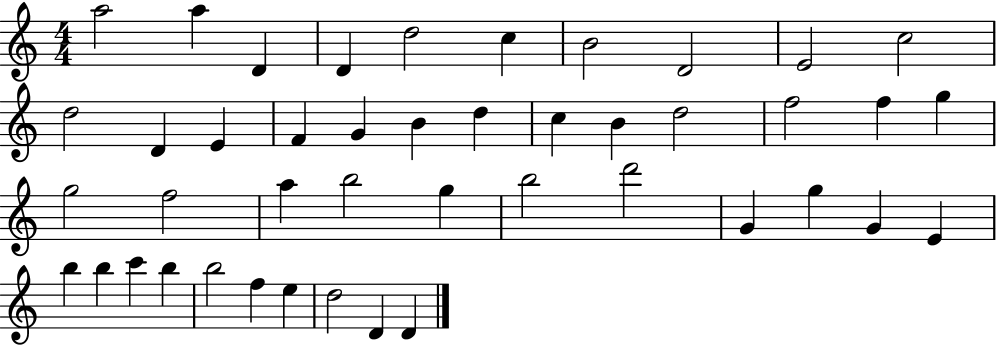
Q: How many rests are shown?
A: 0